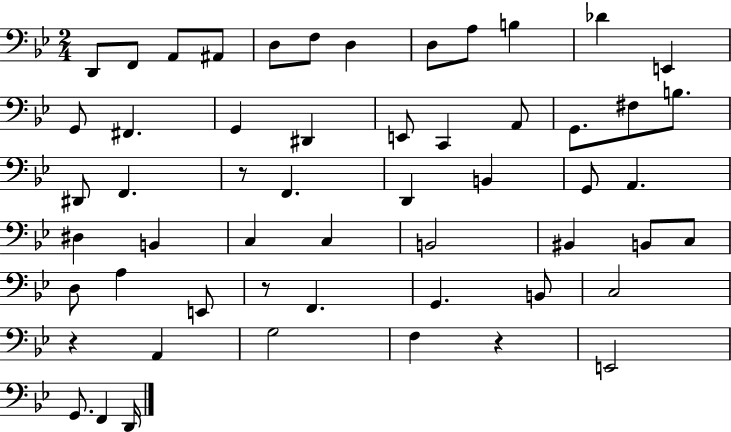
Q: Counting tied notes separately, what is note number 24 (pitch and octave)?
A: F2